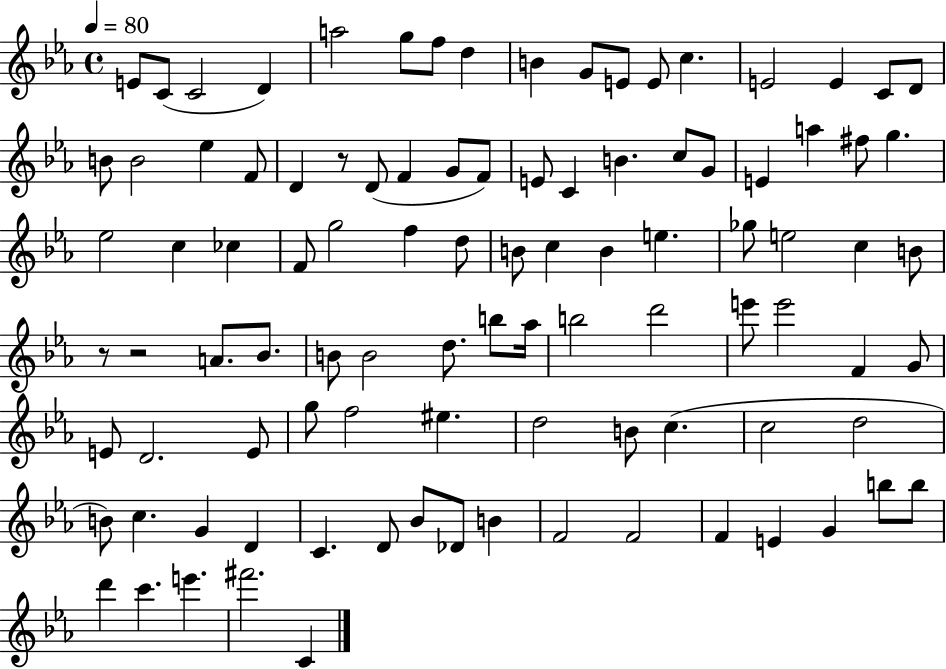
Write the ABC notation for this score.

X:1
T:
M:C
L:1/8
Q:1/4=80
K:Eb
=E (C C4 D2) | =a4 g f d2 | =B2 G =E =E c3 | =E4 =E2 C D |
=B =B4 e2 F | D2 z (D F2 G F) | =E C2 =B3 c G | =E2 =a2 ^f g3 |
e4 c2 _c2 | F g4 f2 d | =B c2 =B2 =e3 | _g =e4 c2 =B |
z z4 =A3/2 B3/2 | =B =B4 d3/2 =b a/2 | =b4 d'4 | =e' =e'4 F2 G |
=E D6 =E | g f4 ^e3 | d4 =B (c3 | c4 d4 |
=B) c3 G2 D2 | C3 D B _D =B2 | F4 F4 | F2 =E2 G2 =b =b |
d'2 c'3 =e'3 | ^f'6 C2 |]